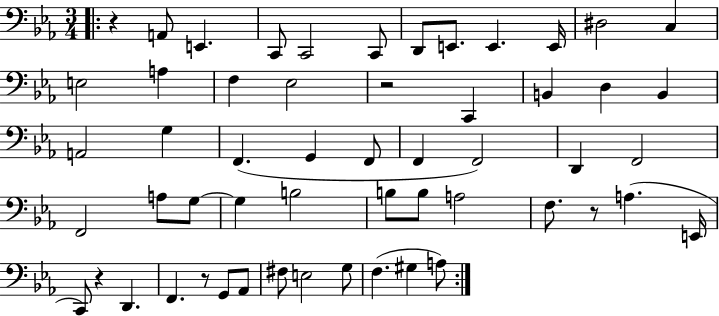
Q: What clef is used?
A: bass